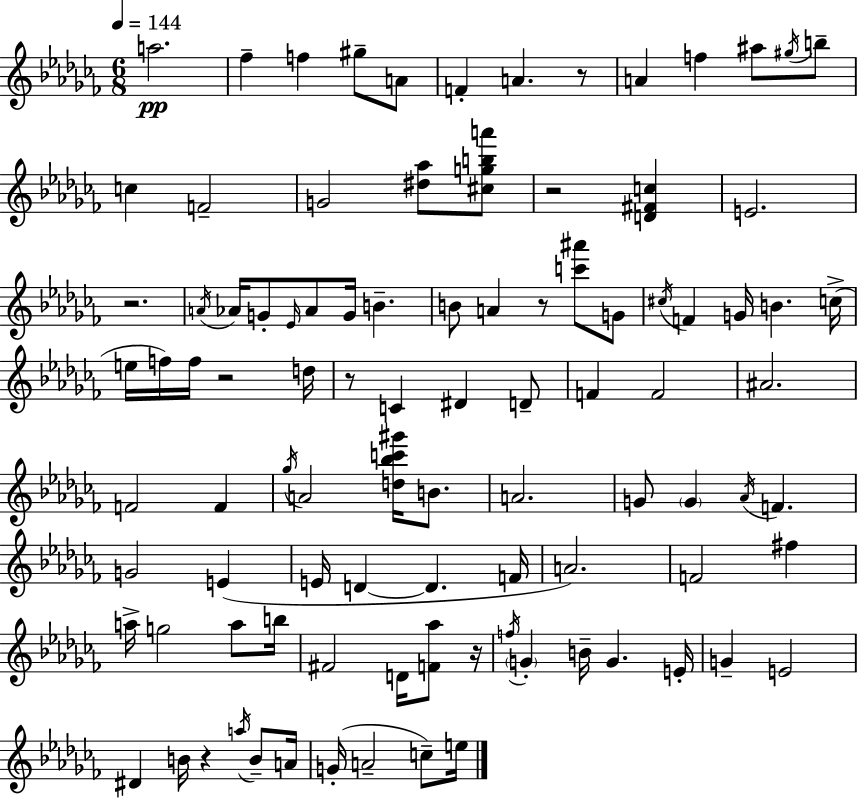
{
  \clef treble
  \numericTimeSignature
  \time 6/8
  \key aes \minor
  \tempo 4 = 144
  a''2.\pp | fes''4-- f''4 gis''8-- a'8 | f'4-. a'4. r8 | a'4 f''4 ais''8 \acciaccatura { gis''16 } b''8-- | \break c''4 f'2-- | g'2 <dis'' aes''>8 <cis'' g'' b'' a'''>8 | r2 <d' fis' c''>4 | e'2. | \break r2. | \acciaccatura { a'16 } aes'16 g'8-. \grace { ees'16 } aes'8 g'16 b'4.-- | b'8 a'4 r8 <c''' ais'''>8 g'8 | \acciaccatura { cis''16 } f'4 g'16 b'4. c''16->( | \break e''16 f''16) f''16 r2 d''16 | r8 c'4 dis'4 d'8-- | f'4 f'2 | ais'2. | \break f'2 f'4 | \acciaccatura { ges''16 } a'2 <d'' bes'' c''' gis'''>16 b'8. | a'2. | g'8 \parenthesize g'4 \acciaccatura { aes'16 } f'4. | \break g'2 e'4( | e'16 d'4~ d'4. f'16 | a'2.) | f'2 fis''4 | \break a''16-> g''2 a''8 b''16 | fis'2 d'16 <f' aes''>8 r16 | \acciaccatura { f''16 } \parenthesize g'4-. b'16-- g'4. e'16-. | g'4-- e'2 | \break dis'4 b'16 r4 \acciaccatura { a''16 } b'8-- a'16 | g'16-.( a'2-- c''8--) e''16 | \bar "|."
}